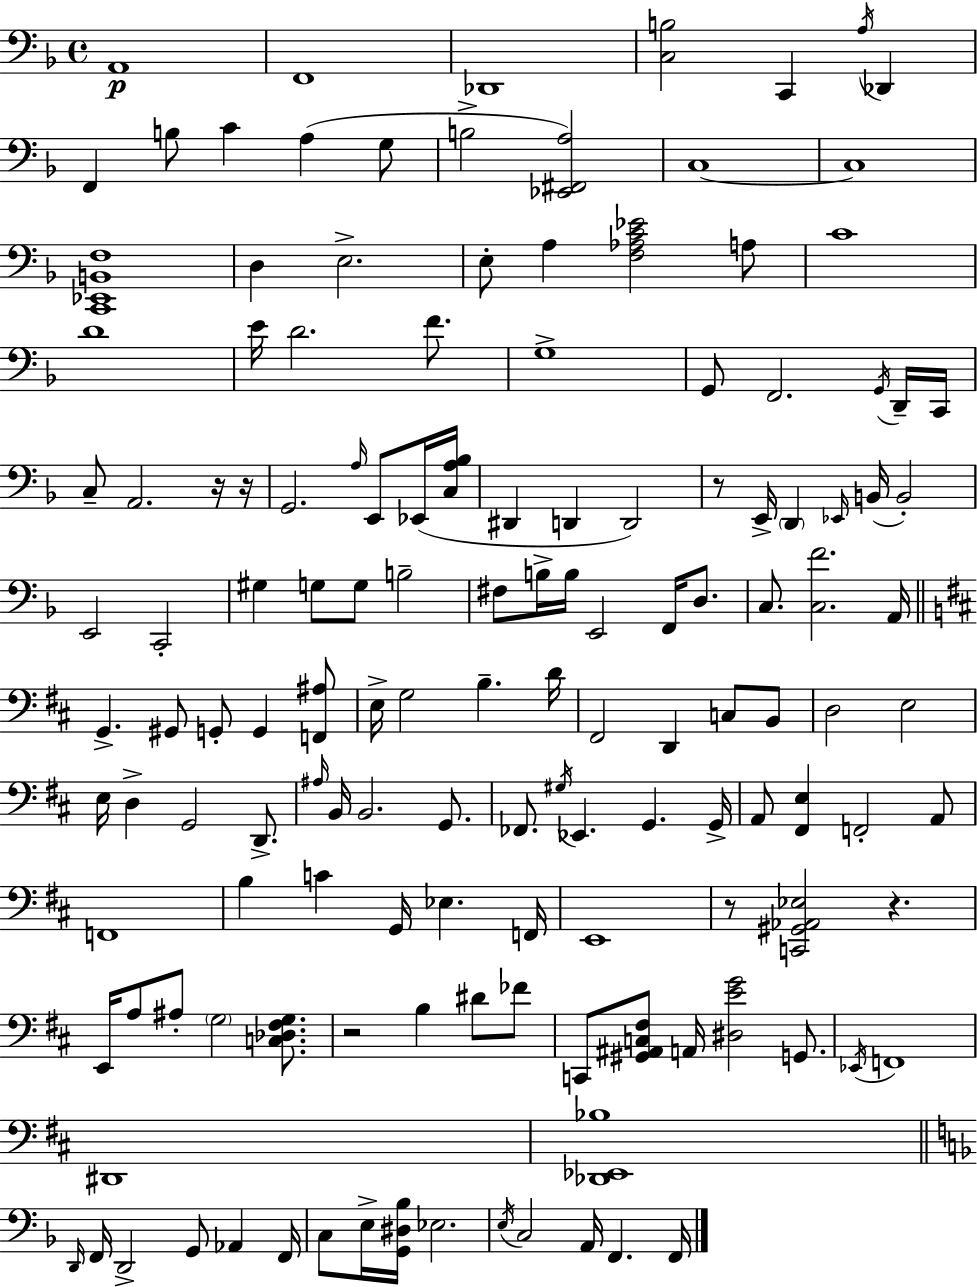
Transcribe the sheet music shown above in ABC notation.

X:1
T:
M:C
L:1/8
K:Dm clef=bass
!p!A,,8 | F,,8 | _D,,8 | [C,=B,]4 C,,2 {/A,/2} _D,,2 |
F,,2 =B, C2 (A,2 G, | !accent!=B,4 [_E,,^F,,A,]4) | C,8- | C,8 |
[C,,_E,,=B,,F,]8 | D,2 !accent!E,6 | .E, A,2 [F,_A,C_E]4 =A, | C8 |
D8 | E/2 D6 F3/2 | !accent!G,8 | G,, F,,6 {/G,,/2} !tenuto!D,,/2 C,,/2 |
!tenuto!C, A,,6 z/2 z/2 | G,,6 {A,/2} E,, (_E,,/2 [C,A,B,]/2 | ^D,,2 =D,,2 =D,,4) | z !accent!E,,/2 D,,2 {_E,,/2} (=B,,/2 .=B,,4) |
E,,4 .C,,4 | ^G,2 =G, =G, !tenuto!=B,4 | ^F, !accent!=B,/2 =B,/2 E,,4 =F,,/2 D,3/2 | C,3/2 [C,F]6 A,,/2 ||
K:D clef=bass
!accent!G,,3 ^G,, .=G,, =G,,2 [=F,,^A,] | !accent!E,/2 G,4 !tenuto!B,3 D/2 | F,,4 D,,2 =C, B,, | D,4 E,4 |
E,/2 !accent!D,2 G,,4 !accent!D,,3/2 | {^A,/2} B,,/2 B,,6 G,,3/2 | _F,,3/2 {/^G,/2} _E,,3 =G,,3 !accent!=G,,/2 | A,, [F,,E,]2 .=F,,4 A,, |
=F,,8 | B,2 =C2 G,,/2 _E,3 =F,,/2 | E,,8 | z [=C,,^G,,_A,,_E,]4 z3 |
E,,/2 A, .^A, G,4 [=C,_D,F,G,]3/2 | z4 B,2 ^D _F | =C,, [^G,,^A,,=C,F,] =A,,/2 [^D,E=G]4 =G,,3/2 | {/_E,,/2} =F,,8 |
^D,,8 | [_D,,_E,,_B,]8 ||
K:Dm clef=bass
{D,,/2} F,,/2 !accent!D,,4 G,, _A,,2 F,,/2 | C, !accent!E,/2 [G,,^D,B,]/2 _E,6 | {/E,/2} C,4 A,,/2 F,,3 F,,/2 |]